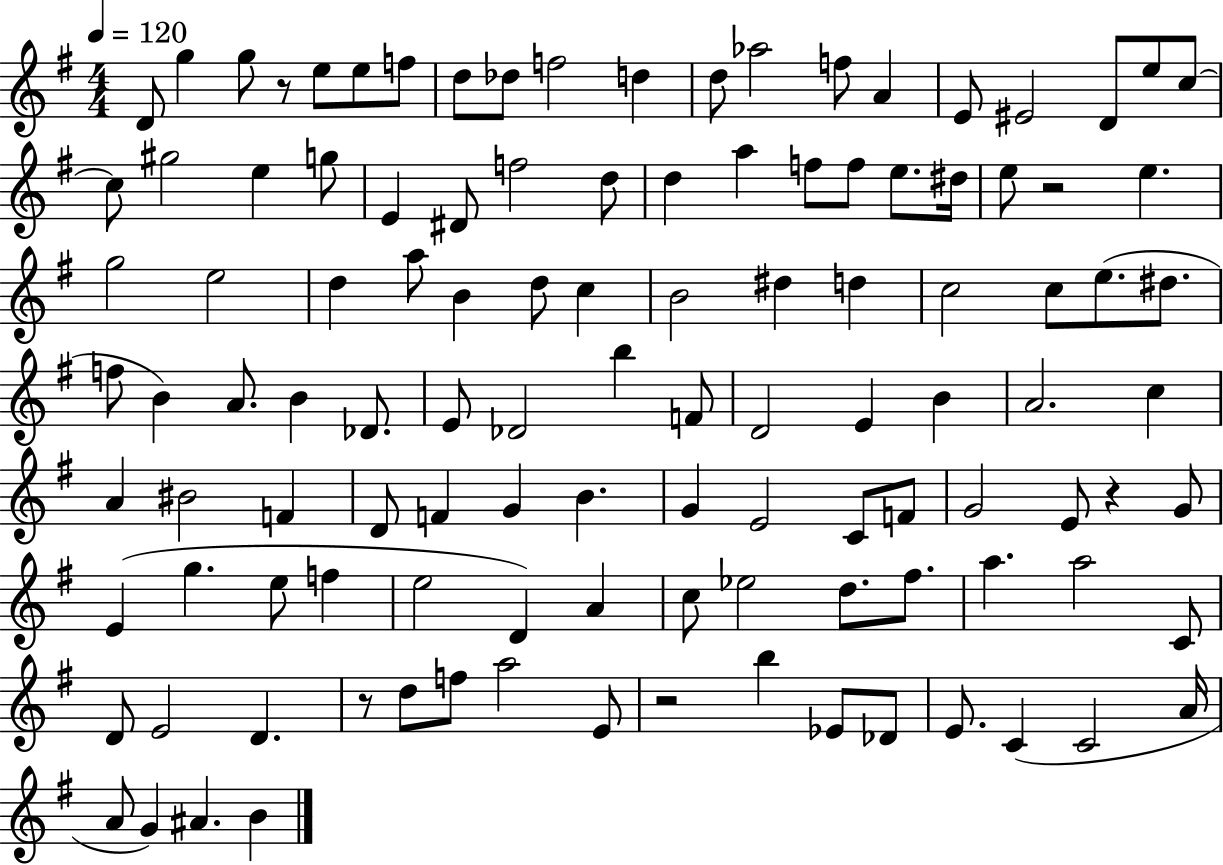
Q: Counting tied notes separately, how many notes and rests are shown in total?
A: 114